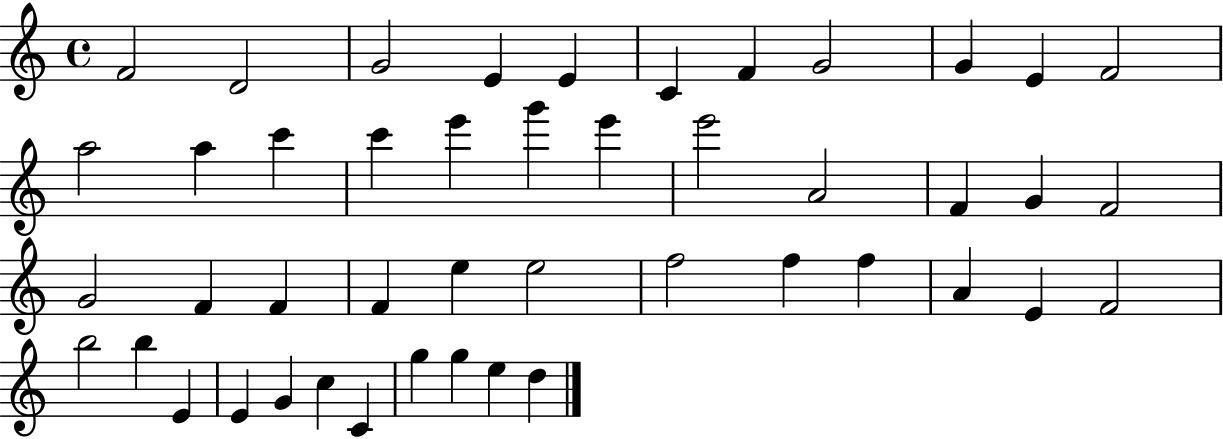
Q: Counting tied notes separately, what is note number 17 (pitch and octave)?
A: G6